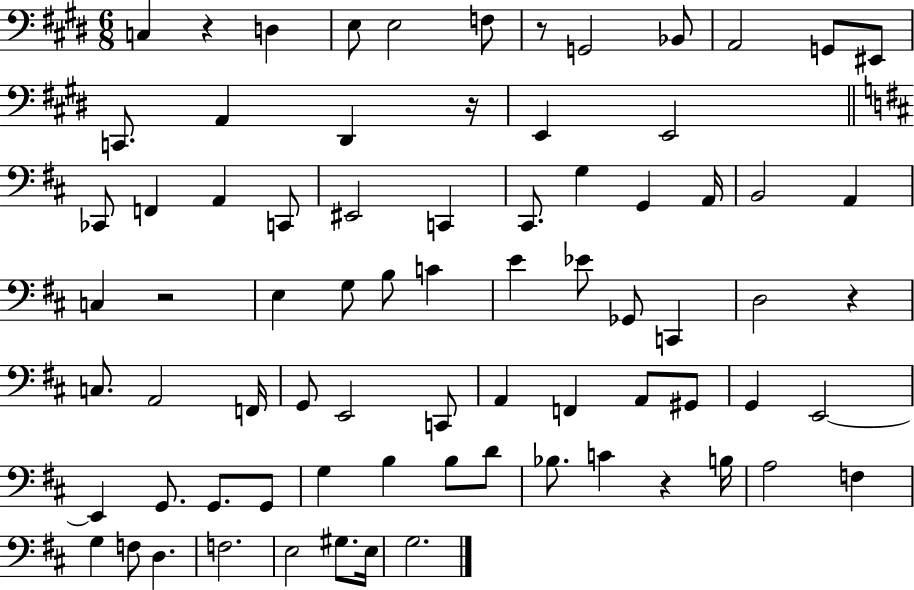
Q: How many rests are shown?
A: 6